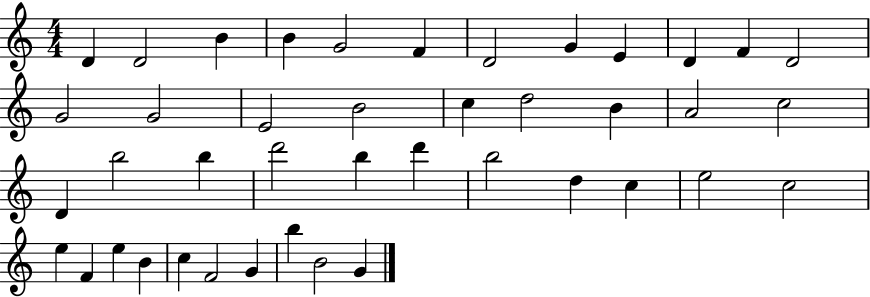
D4/q D4/h B4/q B4/q G4/h F4/q D4/h G4/q E4/q D4/q F4/q D4/h G4/h G4/h E4/h B4/h C5/q D5/h B4/q A4/h C5/h D4/q B5/h B5/q D6/h B5/q D6/q B5/h D5/q C5/q E5/h C5/h E5/q F4/q E5/q B4/q C5/q F4/h G4/q B5/q B4/h G4/q